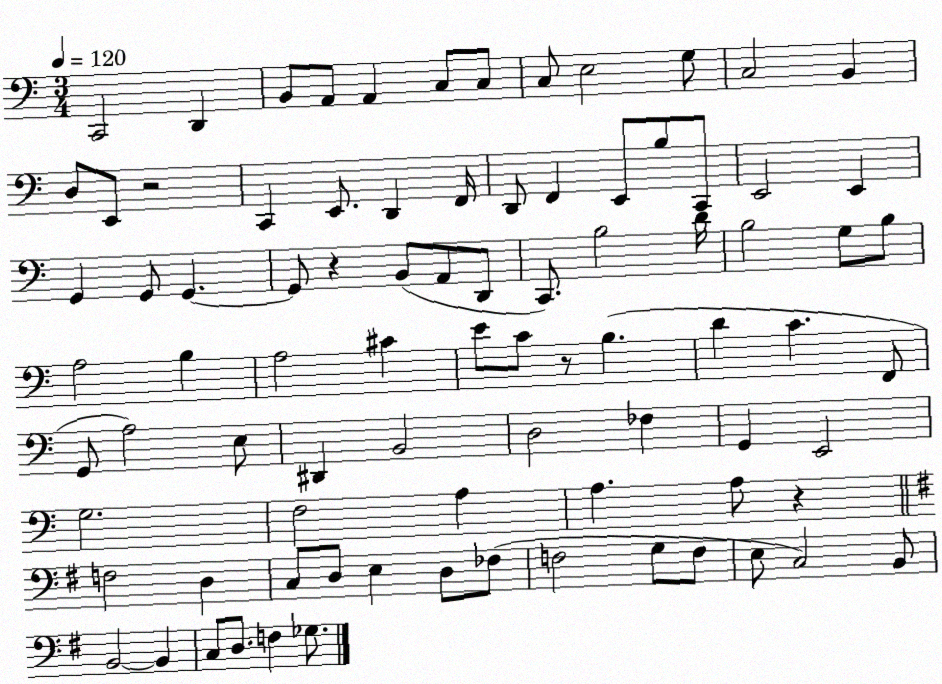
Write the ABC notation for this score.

X:1
T:
M:3/4
L:1/8
Q:1/4=120
K:C clef=bass
C,,4 D,,2 | B,, A,, A,,2 C, C, | C, E,4 G, | C,4 B,,2 |
D, E,, z4 | C,,2 E,,3/2 D,,2 F,,/2 | D,, F,,2 E,, B, C,, | E,,4 E,,2 |
G,,2 G,, G,,3- | G,, z2 (B,, A,, D,, | C,,3/2) B,4 D/2 | B,4 G, B, |
A,4 B,2 | A,4 ^C2 | E C z (B,3 | D2 C3 F,, |
G,, A,4) E, | ^D,,2 B,,4 | D,4 _F,2 | G,,2 E,,4 |
G,6 | F,4 A,2 | A,3 A, z2 ||
K:Em clef=bass
=F,4 D,2 | C, D, E,2 D, (_F, | =F,4 G, =F, | E, C,4) B,, |
B,,4- B,,2 | C, D,3/2 =F,2 _G,3/2 |]